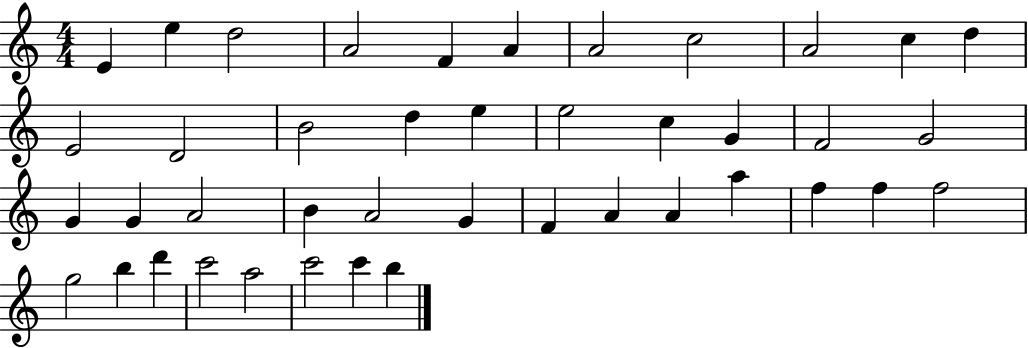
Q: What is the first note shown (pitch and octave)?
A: E4